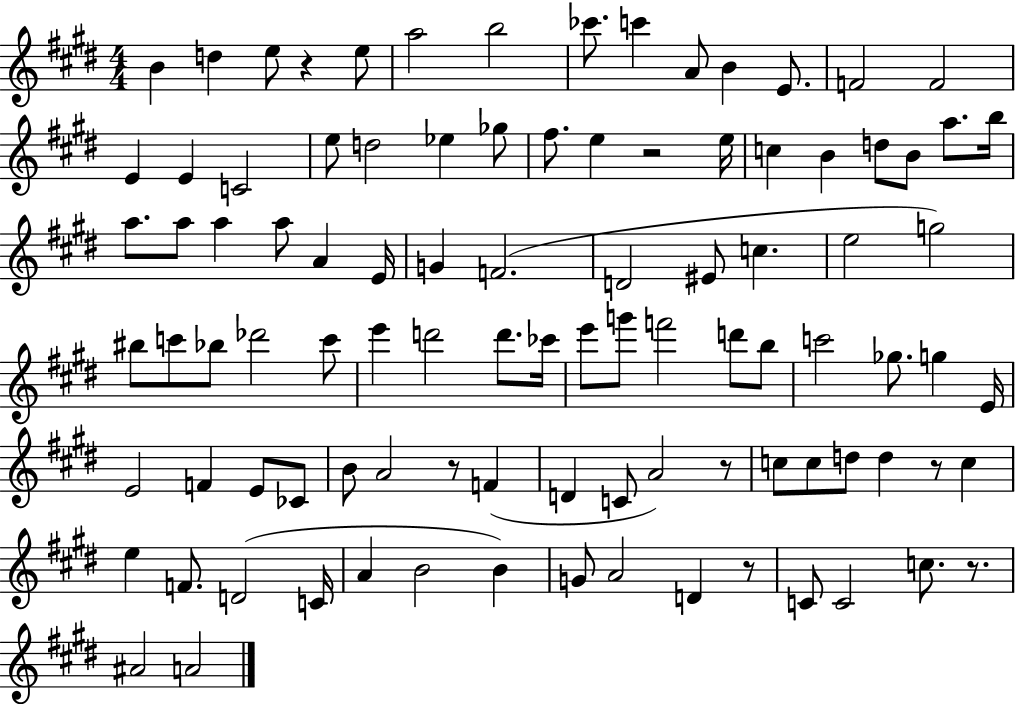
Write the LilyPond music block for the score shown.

{
  \clef treble
  \numericTimeSignature
  \time 4/4
  \key e \major
  b'4 d''4 e''8 r4 e''8 | a''2 b''2 | ces'''8. c'''4 a'8 b'4 e'8. | f'2 f'2 | \break e'4 e'4 c'2 | e''8 d''2 ees''4 ges''8 | fis''8. e''4 r2 e''16 | c''4 b'4 d''8 b'8 a''8. b''16 | \break a''8. a''8 a''4 a''8 a'4 e'16 | g'4 f'2.( | d'2 eis'8 c''4. | e''2 g''2) | \break bis''8 c'''8 bes''8 des'''2 c'''8 | e'''4 d'''2 d'''8. ces'''16 | e'''8 g'''8 f'''2 d'''8 b''8 | c'''2 ges''8. g''4 e'16 | \break e'2 f'4 e'8 ces'8 | b'8 a'2 r8 f'4( | d'4 c'8 a'2) r8 | c''8 c''8 d''8 d''4 r8 c''4 | \break e''4 f'8. d'2( c'16 | a'4 b'2 b'4) | g'8 a'2 d'4 r8 | c'8 c'2 c''8. r8. | \break ais'2 a'2 | \bar "|."
}